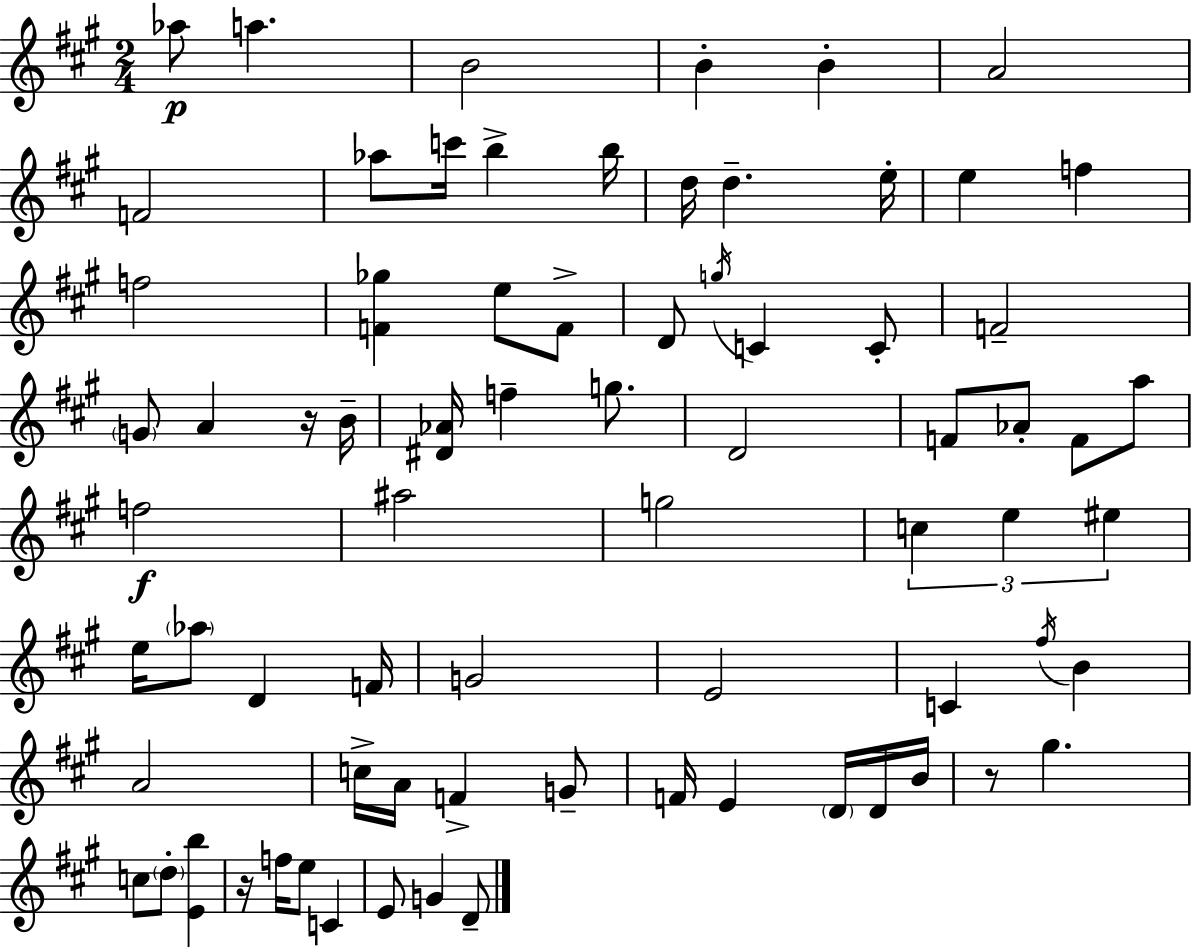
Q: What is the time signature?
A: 2/4